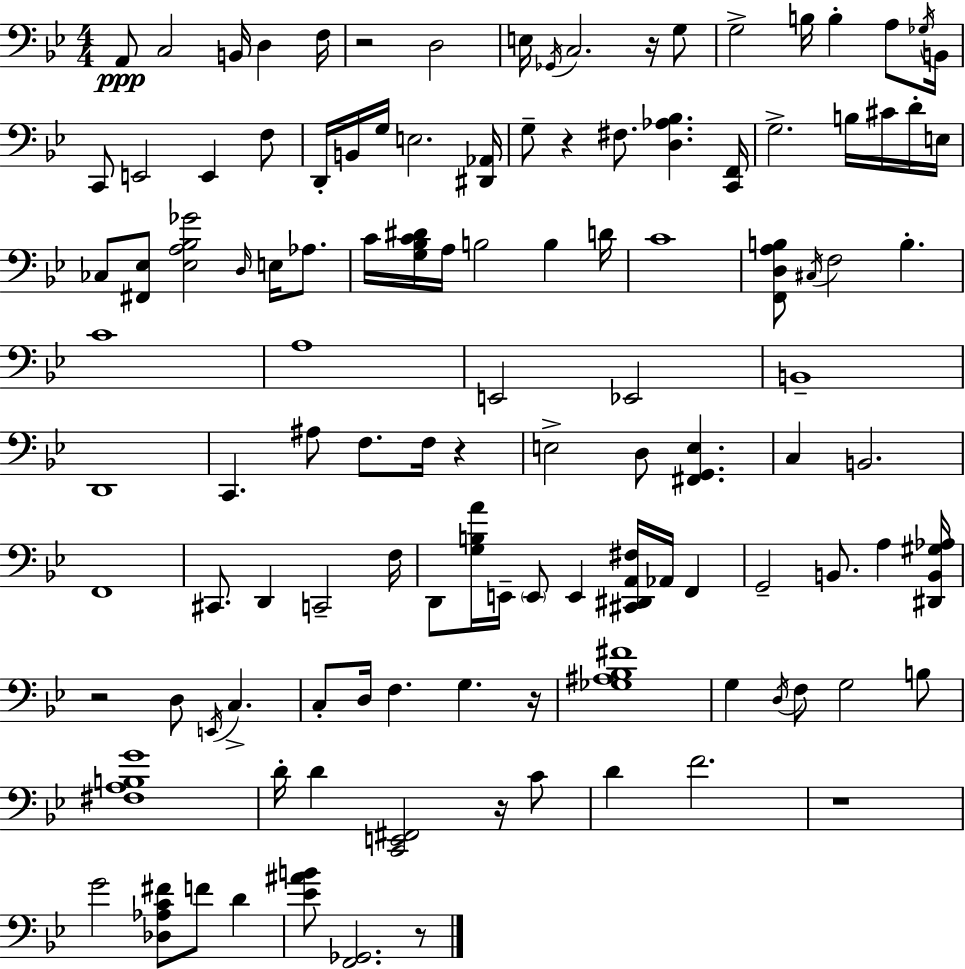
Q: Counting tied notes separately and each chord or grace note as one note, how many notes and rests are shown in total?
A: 118